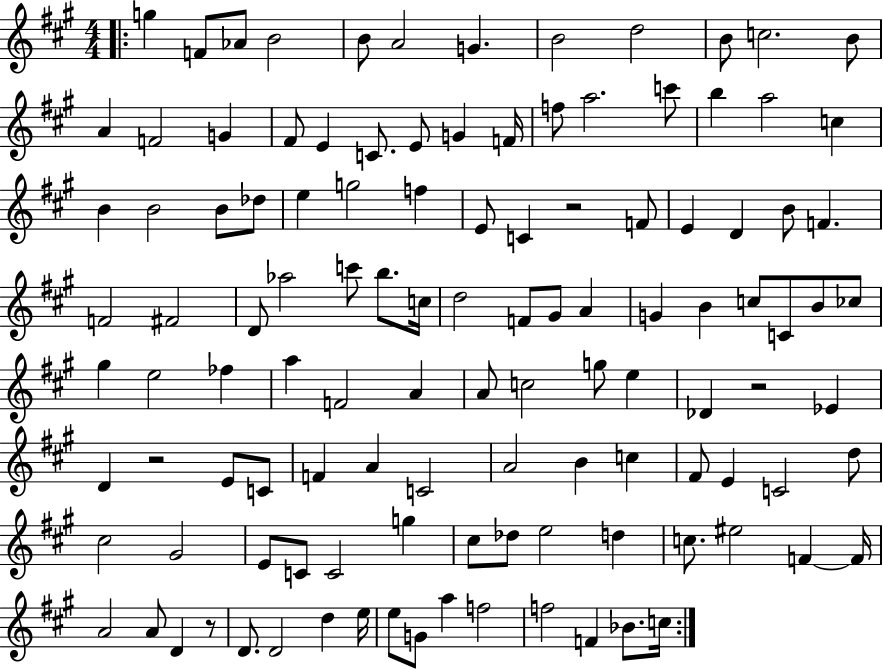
X:1
T:
M:4/4
L:1/8
K:A
|: =g2 =F _A B4 | B A4 =G3 | B4 d4 | B =c6 B |
A2 =F4 =G2 | F E2 =C3/2 E =G2 =F/2 | =f a6 =c' | b2 a4 =c2 |
B2 B4 B _d | e2 =g4 =f2 | E =C2 z4 =F | E2 D2 B =F3 |
=F4 ^F4 | D _a4 =c' b3/2 =c/2 | d4 =F G A2 | =G2 B2 =c =C B _c |
g2 e4 _f2 | a2 =F4 A2 | A =c4 =g e2 | _D2 z4 _E2 |
D2 z4 E =C | =F2 A2 =C4 | A4 B2 =c2 | F E2 =C4 d |
c4 G4 | E =C =C4 =g2 | c _d e4 =d2 | =c3/2 ^e4 =F2- =F/2 |
A4 A D2 z | D3/2 D4 d2 e/2 | e =G a2 =f4 | =f4 =F2 _B3/2 =c/2 :|